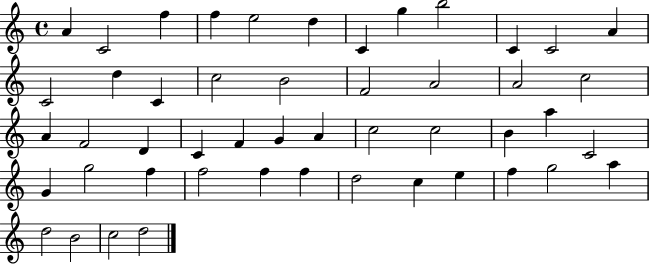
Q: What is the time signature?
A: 4/4